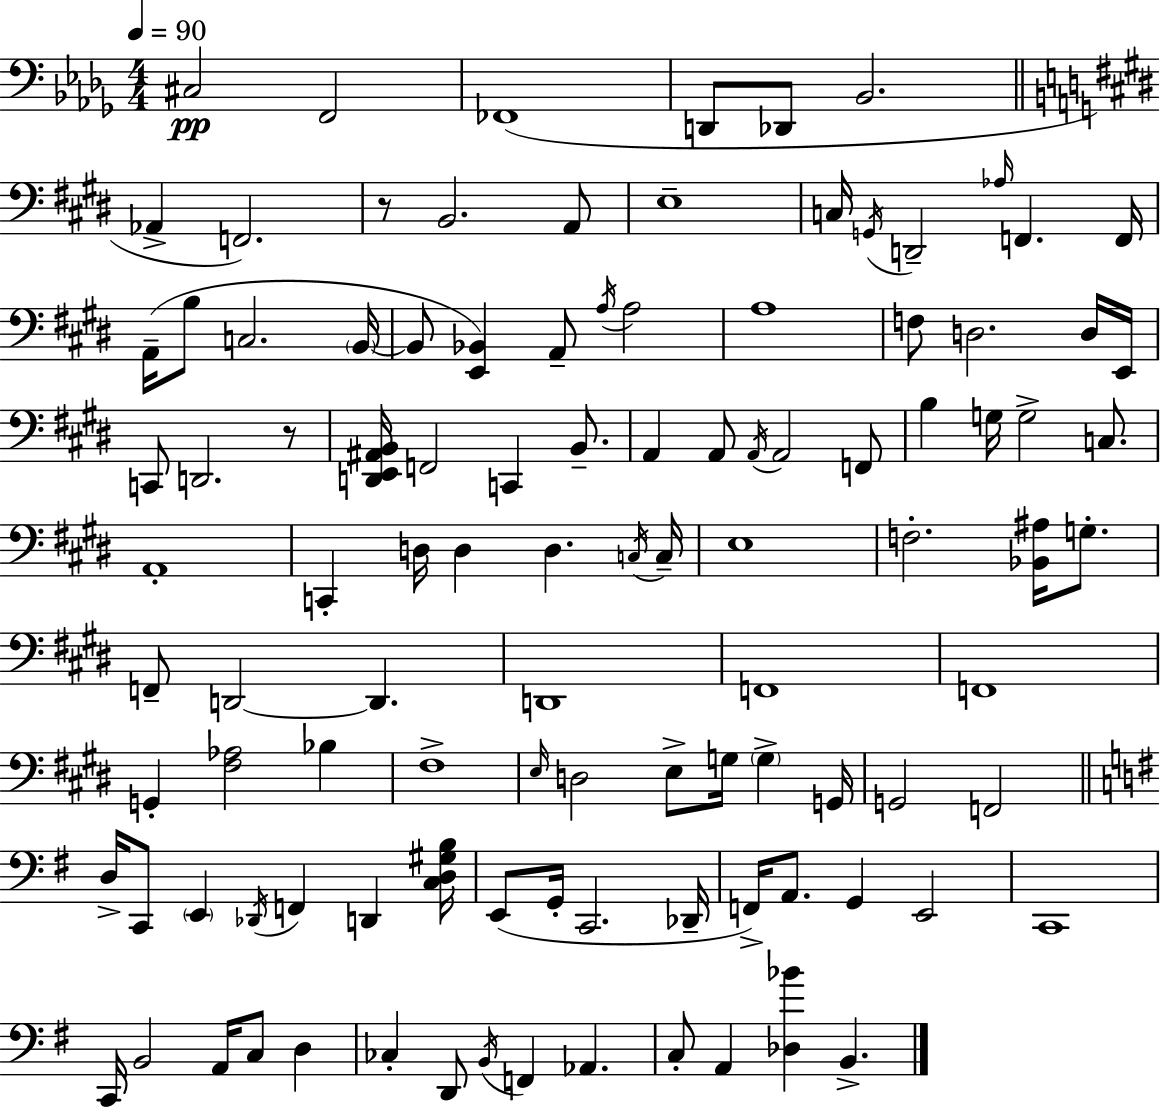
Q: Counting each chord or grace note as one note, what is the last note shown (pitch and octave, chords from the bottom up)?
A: B2